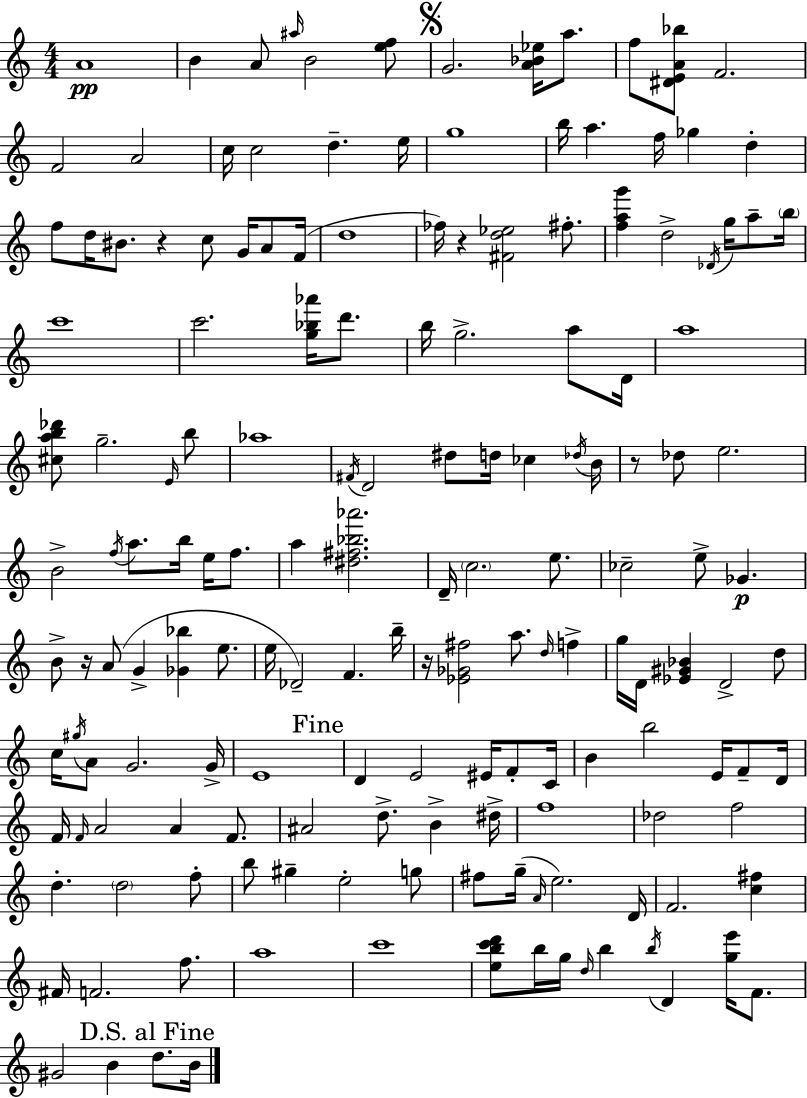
A4/w B4/q A4/e {A#5/s} B4/h [E5,F5]/e G4/h. [A4,Bb4,Eb5]/s A5/e. F5/e [D#4,E4,A4,Bb5]/e F4/h. F4/h A4/h C5/s C5/h D5/q. E5/s G5/w B5/s A5/q. F5/s Gb5/q D5/q F5/e D5/s B#4/e. R/q C5/e G4/s A4/e F4/s D5/w Fb5/s R/q [F#4,D5,Eb5]/h F#5/e. [F5,A5,G6]/q D5/h {Db4/s} G5/s A5/e B5/s C6/w C6/h. [G5,Bb5,Ab6]/s D6/e. B5/s G5/h. A5/e D4/s A5/w [C#5,A5,B5,Db6]/e G5/h. {E4/s} B5/e Ab5/w {F#4/s} D4/h D#5/e D5/s Cb5/q {Db5/s} B4/s R/e Db5/e E5/h. B4/h {F5/s} A5/e. B5/s E5/s F5/e. A5/q [D#5,F#5,Bb5,Ab6]/h. D4/s C5/h. E5/e. Cb5/h E5/e Gb4/q. B4/e R/s A4/e G4/q [Gb4,Bb5]/q E5/e. E5/s Db4/h F4/q. B5/s R/s [Eb4,Gb4,F#5]/h A5/e. {D5/s} F5/q G5/s D4/s [Eb4,G#4,Bb4]/q D4/h D5/e C5/s {G#5/s} A4/e G4/h. G4/s E4/w D4/q E4/h E#4/s F4/e C4/s B4/q B5/h E4/s F4/e D4/s F4/s {F4/s} A4/h A4/q F4/e. A#4/h D5/e. B4/q D#5/s F5/w Db5/h F5/h D5/q. D5/h F5/e B5/e G#5/q E5/h G5/e F#5/e G5/s {A4/s} E5/h. D4/s F4/h. [C5,F#5]/q F#4/s F4/h. F5/e. A5/w C6/w [E5,B5,C6,D6]/e B5/s G5/s {D5/s} B5/q {B5/s} D4/q [G5,E6]/s F4/e. G#4/h B4/q D5/e. B4/s